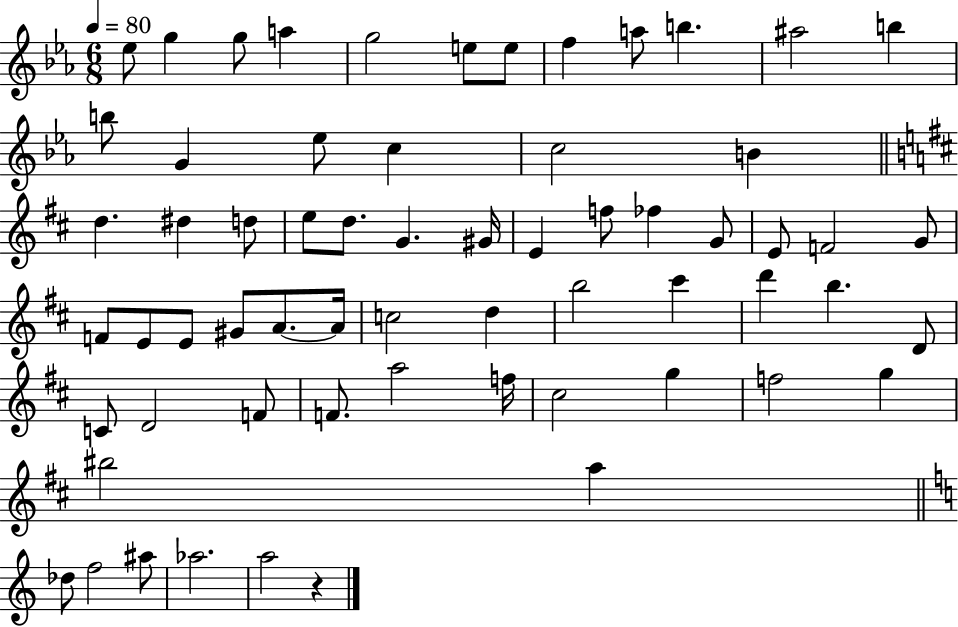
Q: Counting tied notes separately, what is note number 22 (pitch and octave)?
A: E5